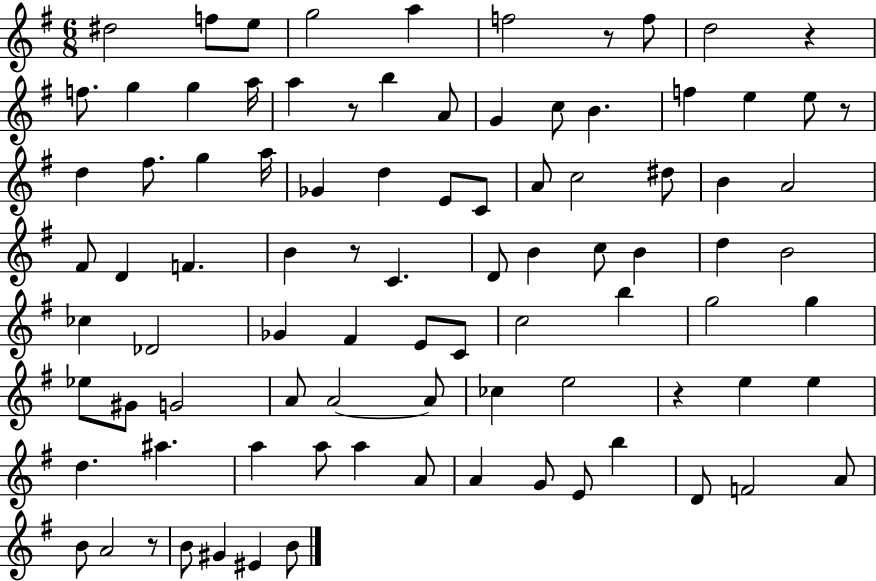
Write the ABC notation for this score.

X:1
T:
M:6/8
L:1/8
K:G
^d4 =f e | g4 a2 | =f4 z =f | d4 z2 |
=f3/2 g2 g2 a/2 | a2 z b2 A | G2 c B3 | =f2 e2 e z |
d2 f3/2 g2 a/2 | _G2 d2 E C | A c4 ^d | B2 A4 |
F D2 =F3 | B2 z C3 | D B2 c B2 | d2 B4 |
_c2 _D4 | _G2 F2 E C | c4 b2 | g4 g2 |
_e ^G =G4 | A A4- A | _c2 e4 | z2 e2 e2 |
d3 ^a3 | a2 a a2 A | A2 G E b2 | D =F4 A |
B A4 z | B ^G2 ^E2 B |]